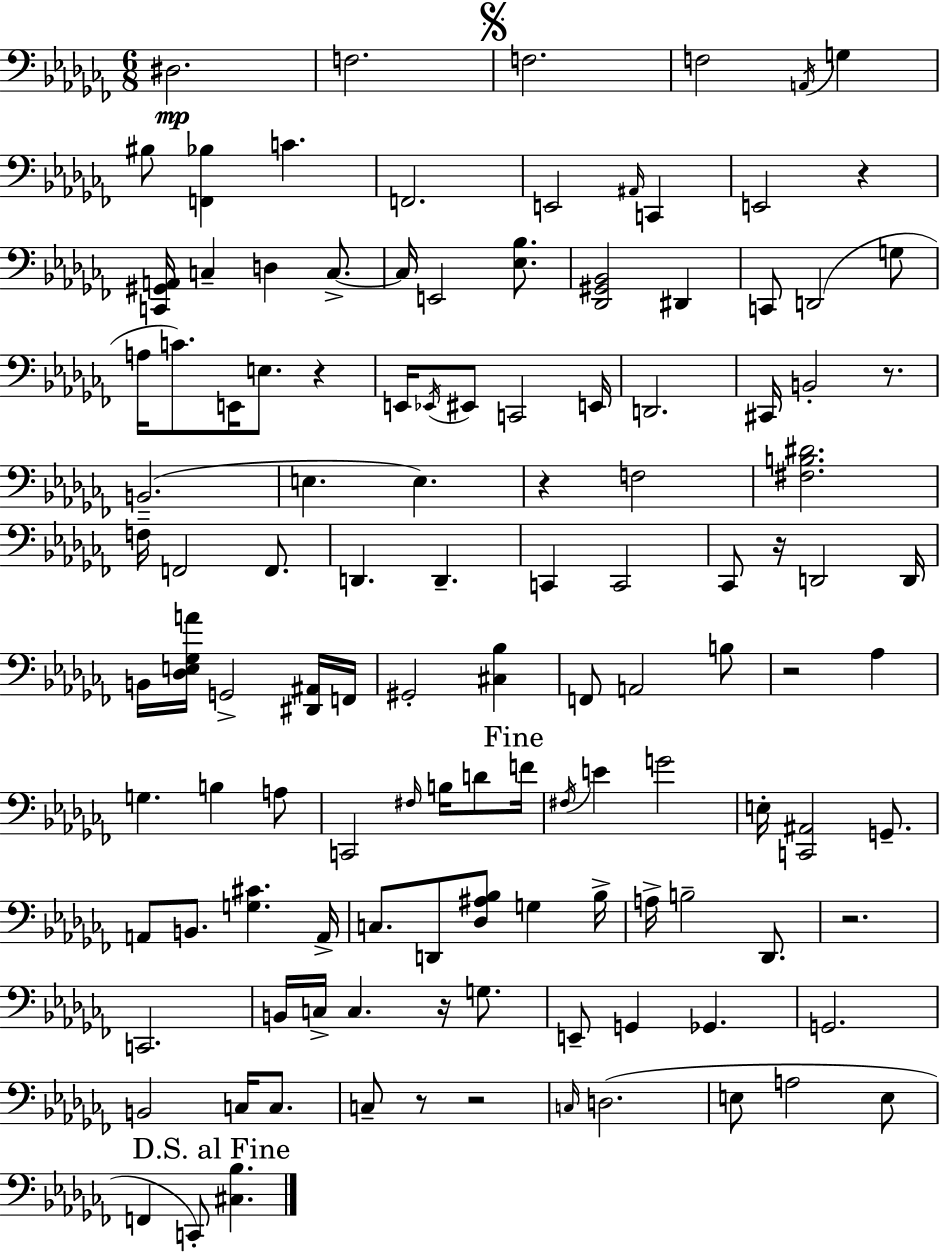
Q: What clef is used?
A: bass